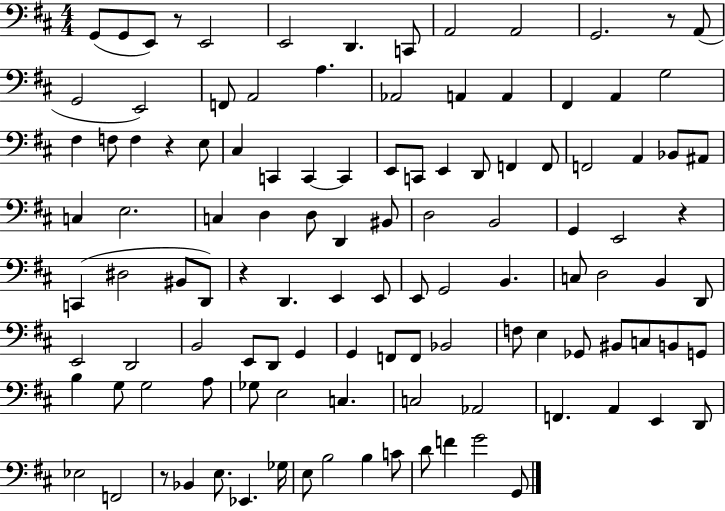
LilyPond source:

{
  \clef bass
  \numericTimeSignature
  \time 4/4
  \key d \major
  g,8( g,8 e,8) r8 e,2 | e,2 d,4. c,8 | a,2 a,2 | g,2. r8 a,8( | \break g,2 e,2) | f,8 a,2 a4. | aes,2 a,4 a,4 | fis,4 a,4 g2 | \break fis4 f8 f4 r4 e8 | cis4 c,4 c,4~ c,4 | e,8 c,8 e,4 d,8 f,4 f,8 | f,2 a,4 bes,8 ais,8 | \break c4 e2. | c4 d4 d8 d,4 bis,8 | d2 b,2 | g,4 e,2 r4 | \break c,4( dis2 bis,8 d,8) | r4 d,4. e,4 e,8 | e,8 g,2 b,4. | c8 d2 b,4 d,8 | \break e,2 d,2 | b,2 e,8 d,8 g,4 | g,4 f,8 f,8 bes,2 | f8 e4 ges,8 bis,8 c8 b,8 g,8 | \break b4 g8 g2 a8 | ges8 e2 c4. | c2 aes,2 | f,4. a,4 e,4 d,8 | \break ees2 f,2 | r8 bes,4 e8. ees,4. ges16 | e8 b2 b4 c'8 | d'8 f'4 g'2 g,8 | \break \bar "|."
}